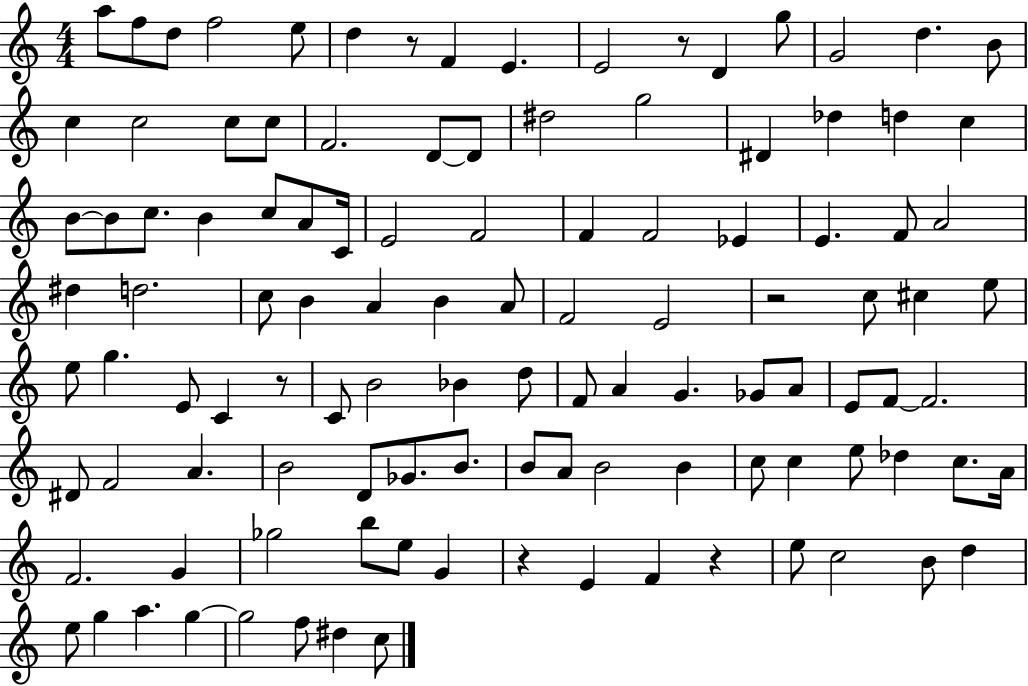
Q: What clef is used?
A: treble